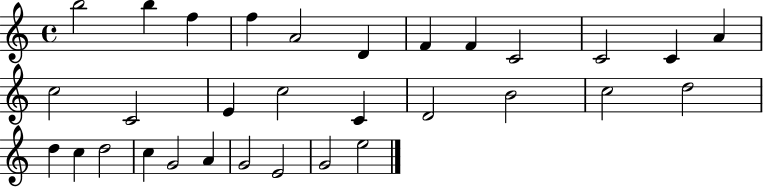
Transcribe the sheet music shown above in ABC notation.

X:1
T:
M:C
L:1/8
K:C
b4 b2 f2 | f2 A4 D2 | F2 F2 C4 | C4 C2 A2 |
c4 C4 | E2 c4 C2 | D4 B4 | c4 d4 |
d2 c2 d4 | c2 G4 A2 | G4 E4 | G4 e4 |]